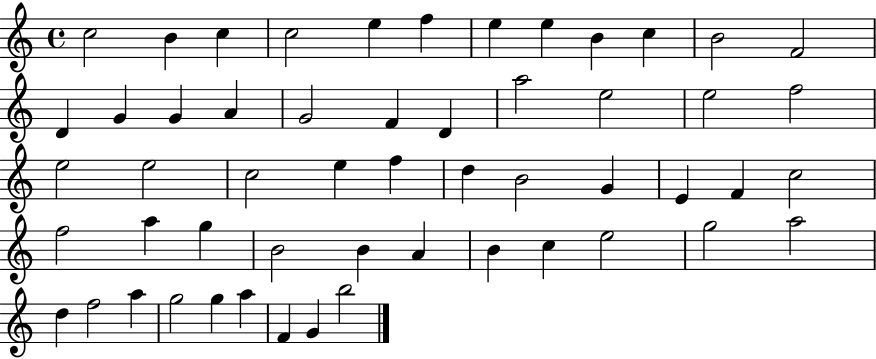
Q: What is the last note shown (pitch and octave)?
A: B5